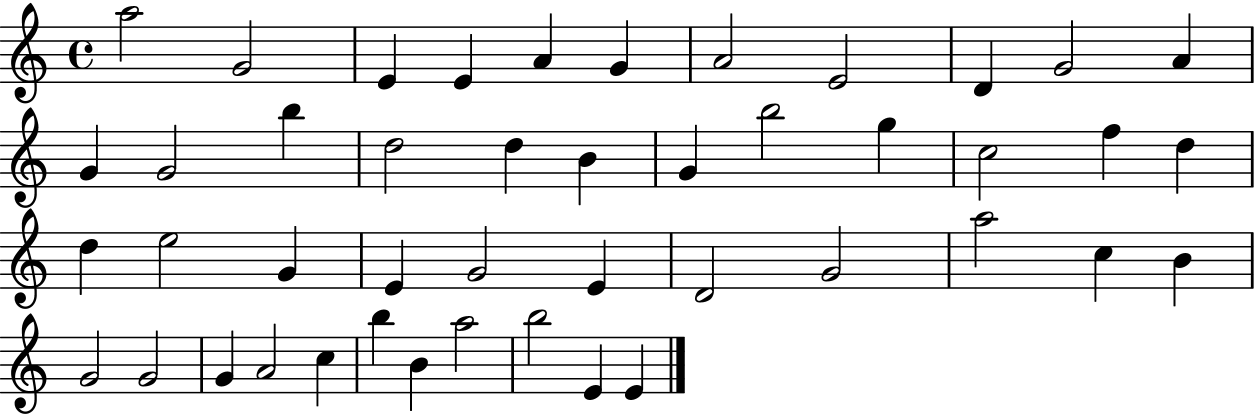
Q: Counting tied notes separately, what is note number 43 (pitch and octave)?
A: B5